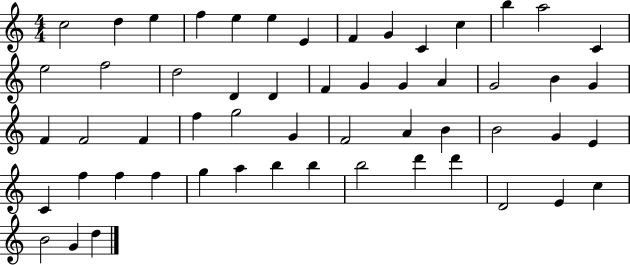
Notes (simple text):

C5/h D5/q E5/q F5/q E5/q E5/q E4/q F4/q G4/q C4/q C5/q B5/q A5/h C4/q E5/h F5/h D5/h D4/q D4/q F4/q G4/q G4/q A4/q G4/h B4/q G4/q F4/q F4/h F4/q F5/q G5/h G4/q F4/h A4/q B4/q B4/h G4/q E4/q C4/q F5/q F5/q F5/q G5/q A5/q B5/q B5/q B5/h D6/q D6/q D4/h E4/q C5/q B4/h G4/q D5/q